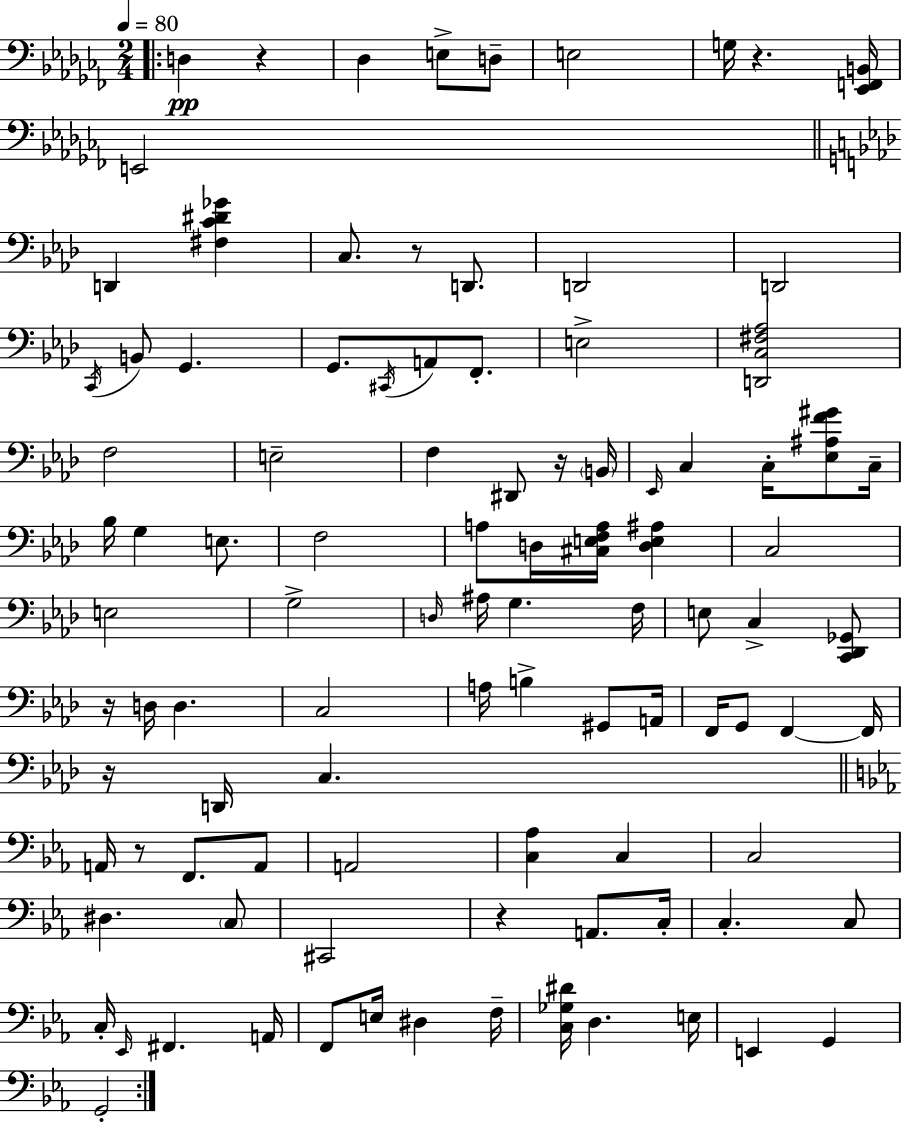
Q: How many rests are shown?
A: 8